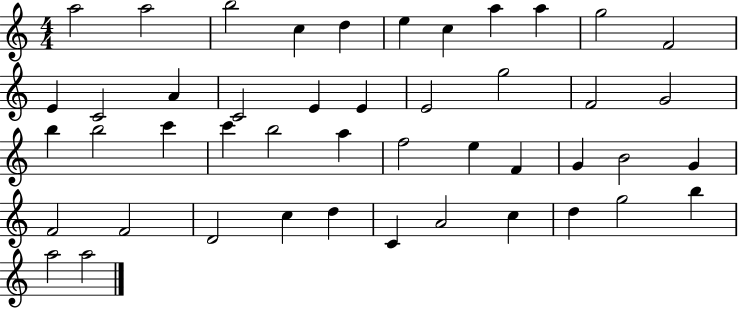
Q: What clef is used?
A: treble